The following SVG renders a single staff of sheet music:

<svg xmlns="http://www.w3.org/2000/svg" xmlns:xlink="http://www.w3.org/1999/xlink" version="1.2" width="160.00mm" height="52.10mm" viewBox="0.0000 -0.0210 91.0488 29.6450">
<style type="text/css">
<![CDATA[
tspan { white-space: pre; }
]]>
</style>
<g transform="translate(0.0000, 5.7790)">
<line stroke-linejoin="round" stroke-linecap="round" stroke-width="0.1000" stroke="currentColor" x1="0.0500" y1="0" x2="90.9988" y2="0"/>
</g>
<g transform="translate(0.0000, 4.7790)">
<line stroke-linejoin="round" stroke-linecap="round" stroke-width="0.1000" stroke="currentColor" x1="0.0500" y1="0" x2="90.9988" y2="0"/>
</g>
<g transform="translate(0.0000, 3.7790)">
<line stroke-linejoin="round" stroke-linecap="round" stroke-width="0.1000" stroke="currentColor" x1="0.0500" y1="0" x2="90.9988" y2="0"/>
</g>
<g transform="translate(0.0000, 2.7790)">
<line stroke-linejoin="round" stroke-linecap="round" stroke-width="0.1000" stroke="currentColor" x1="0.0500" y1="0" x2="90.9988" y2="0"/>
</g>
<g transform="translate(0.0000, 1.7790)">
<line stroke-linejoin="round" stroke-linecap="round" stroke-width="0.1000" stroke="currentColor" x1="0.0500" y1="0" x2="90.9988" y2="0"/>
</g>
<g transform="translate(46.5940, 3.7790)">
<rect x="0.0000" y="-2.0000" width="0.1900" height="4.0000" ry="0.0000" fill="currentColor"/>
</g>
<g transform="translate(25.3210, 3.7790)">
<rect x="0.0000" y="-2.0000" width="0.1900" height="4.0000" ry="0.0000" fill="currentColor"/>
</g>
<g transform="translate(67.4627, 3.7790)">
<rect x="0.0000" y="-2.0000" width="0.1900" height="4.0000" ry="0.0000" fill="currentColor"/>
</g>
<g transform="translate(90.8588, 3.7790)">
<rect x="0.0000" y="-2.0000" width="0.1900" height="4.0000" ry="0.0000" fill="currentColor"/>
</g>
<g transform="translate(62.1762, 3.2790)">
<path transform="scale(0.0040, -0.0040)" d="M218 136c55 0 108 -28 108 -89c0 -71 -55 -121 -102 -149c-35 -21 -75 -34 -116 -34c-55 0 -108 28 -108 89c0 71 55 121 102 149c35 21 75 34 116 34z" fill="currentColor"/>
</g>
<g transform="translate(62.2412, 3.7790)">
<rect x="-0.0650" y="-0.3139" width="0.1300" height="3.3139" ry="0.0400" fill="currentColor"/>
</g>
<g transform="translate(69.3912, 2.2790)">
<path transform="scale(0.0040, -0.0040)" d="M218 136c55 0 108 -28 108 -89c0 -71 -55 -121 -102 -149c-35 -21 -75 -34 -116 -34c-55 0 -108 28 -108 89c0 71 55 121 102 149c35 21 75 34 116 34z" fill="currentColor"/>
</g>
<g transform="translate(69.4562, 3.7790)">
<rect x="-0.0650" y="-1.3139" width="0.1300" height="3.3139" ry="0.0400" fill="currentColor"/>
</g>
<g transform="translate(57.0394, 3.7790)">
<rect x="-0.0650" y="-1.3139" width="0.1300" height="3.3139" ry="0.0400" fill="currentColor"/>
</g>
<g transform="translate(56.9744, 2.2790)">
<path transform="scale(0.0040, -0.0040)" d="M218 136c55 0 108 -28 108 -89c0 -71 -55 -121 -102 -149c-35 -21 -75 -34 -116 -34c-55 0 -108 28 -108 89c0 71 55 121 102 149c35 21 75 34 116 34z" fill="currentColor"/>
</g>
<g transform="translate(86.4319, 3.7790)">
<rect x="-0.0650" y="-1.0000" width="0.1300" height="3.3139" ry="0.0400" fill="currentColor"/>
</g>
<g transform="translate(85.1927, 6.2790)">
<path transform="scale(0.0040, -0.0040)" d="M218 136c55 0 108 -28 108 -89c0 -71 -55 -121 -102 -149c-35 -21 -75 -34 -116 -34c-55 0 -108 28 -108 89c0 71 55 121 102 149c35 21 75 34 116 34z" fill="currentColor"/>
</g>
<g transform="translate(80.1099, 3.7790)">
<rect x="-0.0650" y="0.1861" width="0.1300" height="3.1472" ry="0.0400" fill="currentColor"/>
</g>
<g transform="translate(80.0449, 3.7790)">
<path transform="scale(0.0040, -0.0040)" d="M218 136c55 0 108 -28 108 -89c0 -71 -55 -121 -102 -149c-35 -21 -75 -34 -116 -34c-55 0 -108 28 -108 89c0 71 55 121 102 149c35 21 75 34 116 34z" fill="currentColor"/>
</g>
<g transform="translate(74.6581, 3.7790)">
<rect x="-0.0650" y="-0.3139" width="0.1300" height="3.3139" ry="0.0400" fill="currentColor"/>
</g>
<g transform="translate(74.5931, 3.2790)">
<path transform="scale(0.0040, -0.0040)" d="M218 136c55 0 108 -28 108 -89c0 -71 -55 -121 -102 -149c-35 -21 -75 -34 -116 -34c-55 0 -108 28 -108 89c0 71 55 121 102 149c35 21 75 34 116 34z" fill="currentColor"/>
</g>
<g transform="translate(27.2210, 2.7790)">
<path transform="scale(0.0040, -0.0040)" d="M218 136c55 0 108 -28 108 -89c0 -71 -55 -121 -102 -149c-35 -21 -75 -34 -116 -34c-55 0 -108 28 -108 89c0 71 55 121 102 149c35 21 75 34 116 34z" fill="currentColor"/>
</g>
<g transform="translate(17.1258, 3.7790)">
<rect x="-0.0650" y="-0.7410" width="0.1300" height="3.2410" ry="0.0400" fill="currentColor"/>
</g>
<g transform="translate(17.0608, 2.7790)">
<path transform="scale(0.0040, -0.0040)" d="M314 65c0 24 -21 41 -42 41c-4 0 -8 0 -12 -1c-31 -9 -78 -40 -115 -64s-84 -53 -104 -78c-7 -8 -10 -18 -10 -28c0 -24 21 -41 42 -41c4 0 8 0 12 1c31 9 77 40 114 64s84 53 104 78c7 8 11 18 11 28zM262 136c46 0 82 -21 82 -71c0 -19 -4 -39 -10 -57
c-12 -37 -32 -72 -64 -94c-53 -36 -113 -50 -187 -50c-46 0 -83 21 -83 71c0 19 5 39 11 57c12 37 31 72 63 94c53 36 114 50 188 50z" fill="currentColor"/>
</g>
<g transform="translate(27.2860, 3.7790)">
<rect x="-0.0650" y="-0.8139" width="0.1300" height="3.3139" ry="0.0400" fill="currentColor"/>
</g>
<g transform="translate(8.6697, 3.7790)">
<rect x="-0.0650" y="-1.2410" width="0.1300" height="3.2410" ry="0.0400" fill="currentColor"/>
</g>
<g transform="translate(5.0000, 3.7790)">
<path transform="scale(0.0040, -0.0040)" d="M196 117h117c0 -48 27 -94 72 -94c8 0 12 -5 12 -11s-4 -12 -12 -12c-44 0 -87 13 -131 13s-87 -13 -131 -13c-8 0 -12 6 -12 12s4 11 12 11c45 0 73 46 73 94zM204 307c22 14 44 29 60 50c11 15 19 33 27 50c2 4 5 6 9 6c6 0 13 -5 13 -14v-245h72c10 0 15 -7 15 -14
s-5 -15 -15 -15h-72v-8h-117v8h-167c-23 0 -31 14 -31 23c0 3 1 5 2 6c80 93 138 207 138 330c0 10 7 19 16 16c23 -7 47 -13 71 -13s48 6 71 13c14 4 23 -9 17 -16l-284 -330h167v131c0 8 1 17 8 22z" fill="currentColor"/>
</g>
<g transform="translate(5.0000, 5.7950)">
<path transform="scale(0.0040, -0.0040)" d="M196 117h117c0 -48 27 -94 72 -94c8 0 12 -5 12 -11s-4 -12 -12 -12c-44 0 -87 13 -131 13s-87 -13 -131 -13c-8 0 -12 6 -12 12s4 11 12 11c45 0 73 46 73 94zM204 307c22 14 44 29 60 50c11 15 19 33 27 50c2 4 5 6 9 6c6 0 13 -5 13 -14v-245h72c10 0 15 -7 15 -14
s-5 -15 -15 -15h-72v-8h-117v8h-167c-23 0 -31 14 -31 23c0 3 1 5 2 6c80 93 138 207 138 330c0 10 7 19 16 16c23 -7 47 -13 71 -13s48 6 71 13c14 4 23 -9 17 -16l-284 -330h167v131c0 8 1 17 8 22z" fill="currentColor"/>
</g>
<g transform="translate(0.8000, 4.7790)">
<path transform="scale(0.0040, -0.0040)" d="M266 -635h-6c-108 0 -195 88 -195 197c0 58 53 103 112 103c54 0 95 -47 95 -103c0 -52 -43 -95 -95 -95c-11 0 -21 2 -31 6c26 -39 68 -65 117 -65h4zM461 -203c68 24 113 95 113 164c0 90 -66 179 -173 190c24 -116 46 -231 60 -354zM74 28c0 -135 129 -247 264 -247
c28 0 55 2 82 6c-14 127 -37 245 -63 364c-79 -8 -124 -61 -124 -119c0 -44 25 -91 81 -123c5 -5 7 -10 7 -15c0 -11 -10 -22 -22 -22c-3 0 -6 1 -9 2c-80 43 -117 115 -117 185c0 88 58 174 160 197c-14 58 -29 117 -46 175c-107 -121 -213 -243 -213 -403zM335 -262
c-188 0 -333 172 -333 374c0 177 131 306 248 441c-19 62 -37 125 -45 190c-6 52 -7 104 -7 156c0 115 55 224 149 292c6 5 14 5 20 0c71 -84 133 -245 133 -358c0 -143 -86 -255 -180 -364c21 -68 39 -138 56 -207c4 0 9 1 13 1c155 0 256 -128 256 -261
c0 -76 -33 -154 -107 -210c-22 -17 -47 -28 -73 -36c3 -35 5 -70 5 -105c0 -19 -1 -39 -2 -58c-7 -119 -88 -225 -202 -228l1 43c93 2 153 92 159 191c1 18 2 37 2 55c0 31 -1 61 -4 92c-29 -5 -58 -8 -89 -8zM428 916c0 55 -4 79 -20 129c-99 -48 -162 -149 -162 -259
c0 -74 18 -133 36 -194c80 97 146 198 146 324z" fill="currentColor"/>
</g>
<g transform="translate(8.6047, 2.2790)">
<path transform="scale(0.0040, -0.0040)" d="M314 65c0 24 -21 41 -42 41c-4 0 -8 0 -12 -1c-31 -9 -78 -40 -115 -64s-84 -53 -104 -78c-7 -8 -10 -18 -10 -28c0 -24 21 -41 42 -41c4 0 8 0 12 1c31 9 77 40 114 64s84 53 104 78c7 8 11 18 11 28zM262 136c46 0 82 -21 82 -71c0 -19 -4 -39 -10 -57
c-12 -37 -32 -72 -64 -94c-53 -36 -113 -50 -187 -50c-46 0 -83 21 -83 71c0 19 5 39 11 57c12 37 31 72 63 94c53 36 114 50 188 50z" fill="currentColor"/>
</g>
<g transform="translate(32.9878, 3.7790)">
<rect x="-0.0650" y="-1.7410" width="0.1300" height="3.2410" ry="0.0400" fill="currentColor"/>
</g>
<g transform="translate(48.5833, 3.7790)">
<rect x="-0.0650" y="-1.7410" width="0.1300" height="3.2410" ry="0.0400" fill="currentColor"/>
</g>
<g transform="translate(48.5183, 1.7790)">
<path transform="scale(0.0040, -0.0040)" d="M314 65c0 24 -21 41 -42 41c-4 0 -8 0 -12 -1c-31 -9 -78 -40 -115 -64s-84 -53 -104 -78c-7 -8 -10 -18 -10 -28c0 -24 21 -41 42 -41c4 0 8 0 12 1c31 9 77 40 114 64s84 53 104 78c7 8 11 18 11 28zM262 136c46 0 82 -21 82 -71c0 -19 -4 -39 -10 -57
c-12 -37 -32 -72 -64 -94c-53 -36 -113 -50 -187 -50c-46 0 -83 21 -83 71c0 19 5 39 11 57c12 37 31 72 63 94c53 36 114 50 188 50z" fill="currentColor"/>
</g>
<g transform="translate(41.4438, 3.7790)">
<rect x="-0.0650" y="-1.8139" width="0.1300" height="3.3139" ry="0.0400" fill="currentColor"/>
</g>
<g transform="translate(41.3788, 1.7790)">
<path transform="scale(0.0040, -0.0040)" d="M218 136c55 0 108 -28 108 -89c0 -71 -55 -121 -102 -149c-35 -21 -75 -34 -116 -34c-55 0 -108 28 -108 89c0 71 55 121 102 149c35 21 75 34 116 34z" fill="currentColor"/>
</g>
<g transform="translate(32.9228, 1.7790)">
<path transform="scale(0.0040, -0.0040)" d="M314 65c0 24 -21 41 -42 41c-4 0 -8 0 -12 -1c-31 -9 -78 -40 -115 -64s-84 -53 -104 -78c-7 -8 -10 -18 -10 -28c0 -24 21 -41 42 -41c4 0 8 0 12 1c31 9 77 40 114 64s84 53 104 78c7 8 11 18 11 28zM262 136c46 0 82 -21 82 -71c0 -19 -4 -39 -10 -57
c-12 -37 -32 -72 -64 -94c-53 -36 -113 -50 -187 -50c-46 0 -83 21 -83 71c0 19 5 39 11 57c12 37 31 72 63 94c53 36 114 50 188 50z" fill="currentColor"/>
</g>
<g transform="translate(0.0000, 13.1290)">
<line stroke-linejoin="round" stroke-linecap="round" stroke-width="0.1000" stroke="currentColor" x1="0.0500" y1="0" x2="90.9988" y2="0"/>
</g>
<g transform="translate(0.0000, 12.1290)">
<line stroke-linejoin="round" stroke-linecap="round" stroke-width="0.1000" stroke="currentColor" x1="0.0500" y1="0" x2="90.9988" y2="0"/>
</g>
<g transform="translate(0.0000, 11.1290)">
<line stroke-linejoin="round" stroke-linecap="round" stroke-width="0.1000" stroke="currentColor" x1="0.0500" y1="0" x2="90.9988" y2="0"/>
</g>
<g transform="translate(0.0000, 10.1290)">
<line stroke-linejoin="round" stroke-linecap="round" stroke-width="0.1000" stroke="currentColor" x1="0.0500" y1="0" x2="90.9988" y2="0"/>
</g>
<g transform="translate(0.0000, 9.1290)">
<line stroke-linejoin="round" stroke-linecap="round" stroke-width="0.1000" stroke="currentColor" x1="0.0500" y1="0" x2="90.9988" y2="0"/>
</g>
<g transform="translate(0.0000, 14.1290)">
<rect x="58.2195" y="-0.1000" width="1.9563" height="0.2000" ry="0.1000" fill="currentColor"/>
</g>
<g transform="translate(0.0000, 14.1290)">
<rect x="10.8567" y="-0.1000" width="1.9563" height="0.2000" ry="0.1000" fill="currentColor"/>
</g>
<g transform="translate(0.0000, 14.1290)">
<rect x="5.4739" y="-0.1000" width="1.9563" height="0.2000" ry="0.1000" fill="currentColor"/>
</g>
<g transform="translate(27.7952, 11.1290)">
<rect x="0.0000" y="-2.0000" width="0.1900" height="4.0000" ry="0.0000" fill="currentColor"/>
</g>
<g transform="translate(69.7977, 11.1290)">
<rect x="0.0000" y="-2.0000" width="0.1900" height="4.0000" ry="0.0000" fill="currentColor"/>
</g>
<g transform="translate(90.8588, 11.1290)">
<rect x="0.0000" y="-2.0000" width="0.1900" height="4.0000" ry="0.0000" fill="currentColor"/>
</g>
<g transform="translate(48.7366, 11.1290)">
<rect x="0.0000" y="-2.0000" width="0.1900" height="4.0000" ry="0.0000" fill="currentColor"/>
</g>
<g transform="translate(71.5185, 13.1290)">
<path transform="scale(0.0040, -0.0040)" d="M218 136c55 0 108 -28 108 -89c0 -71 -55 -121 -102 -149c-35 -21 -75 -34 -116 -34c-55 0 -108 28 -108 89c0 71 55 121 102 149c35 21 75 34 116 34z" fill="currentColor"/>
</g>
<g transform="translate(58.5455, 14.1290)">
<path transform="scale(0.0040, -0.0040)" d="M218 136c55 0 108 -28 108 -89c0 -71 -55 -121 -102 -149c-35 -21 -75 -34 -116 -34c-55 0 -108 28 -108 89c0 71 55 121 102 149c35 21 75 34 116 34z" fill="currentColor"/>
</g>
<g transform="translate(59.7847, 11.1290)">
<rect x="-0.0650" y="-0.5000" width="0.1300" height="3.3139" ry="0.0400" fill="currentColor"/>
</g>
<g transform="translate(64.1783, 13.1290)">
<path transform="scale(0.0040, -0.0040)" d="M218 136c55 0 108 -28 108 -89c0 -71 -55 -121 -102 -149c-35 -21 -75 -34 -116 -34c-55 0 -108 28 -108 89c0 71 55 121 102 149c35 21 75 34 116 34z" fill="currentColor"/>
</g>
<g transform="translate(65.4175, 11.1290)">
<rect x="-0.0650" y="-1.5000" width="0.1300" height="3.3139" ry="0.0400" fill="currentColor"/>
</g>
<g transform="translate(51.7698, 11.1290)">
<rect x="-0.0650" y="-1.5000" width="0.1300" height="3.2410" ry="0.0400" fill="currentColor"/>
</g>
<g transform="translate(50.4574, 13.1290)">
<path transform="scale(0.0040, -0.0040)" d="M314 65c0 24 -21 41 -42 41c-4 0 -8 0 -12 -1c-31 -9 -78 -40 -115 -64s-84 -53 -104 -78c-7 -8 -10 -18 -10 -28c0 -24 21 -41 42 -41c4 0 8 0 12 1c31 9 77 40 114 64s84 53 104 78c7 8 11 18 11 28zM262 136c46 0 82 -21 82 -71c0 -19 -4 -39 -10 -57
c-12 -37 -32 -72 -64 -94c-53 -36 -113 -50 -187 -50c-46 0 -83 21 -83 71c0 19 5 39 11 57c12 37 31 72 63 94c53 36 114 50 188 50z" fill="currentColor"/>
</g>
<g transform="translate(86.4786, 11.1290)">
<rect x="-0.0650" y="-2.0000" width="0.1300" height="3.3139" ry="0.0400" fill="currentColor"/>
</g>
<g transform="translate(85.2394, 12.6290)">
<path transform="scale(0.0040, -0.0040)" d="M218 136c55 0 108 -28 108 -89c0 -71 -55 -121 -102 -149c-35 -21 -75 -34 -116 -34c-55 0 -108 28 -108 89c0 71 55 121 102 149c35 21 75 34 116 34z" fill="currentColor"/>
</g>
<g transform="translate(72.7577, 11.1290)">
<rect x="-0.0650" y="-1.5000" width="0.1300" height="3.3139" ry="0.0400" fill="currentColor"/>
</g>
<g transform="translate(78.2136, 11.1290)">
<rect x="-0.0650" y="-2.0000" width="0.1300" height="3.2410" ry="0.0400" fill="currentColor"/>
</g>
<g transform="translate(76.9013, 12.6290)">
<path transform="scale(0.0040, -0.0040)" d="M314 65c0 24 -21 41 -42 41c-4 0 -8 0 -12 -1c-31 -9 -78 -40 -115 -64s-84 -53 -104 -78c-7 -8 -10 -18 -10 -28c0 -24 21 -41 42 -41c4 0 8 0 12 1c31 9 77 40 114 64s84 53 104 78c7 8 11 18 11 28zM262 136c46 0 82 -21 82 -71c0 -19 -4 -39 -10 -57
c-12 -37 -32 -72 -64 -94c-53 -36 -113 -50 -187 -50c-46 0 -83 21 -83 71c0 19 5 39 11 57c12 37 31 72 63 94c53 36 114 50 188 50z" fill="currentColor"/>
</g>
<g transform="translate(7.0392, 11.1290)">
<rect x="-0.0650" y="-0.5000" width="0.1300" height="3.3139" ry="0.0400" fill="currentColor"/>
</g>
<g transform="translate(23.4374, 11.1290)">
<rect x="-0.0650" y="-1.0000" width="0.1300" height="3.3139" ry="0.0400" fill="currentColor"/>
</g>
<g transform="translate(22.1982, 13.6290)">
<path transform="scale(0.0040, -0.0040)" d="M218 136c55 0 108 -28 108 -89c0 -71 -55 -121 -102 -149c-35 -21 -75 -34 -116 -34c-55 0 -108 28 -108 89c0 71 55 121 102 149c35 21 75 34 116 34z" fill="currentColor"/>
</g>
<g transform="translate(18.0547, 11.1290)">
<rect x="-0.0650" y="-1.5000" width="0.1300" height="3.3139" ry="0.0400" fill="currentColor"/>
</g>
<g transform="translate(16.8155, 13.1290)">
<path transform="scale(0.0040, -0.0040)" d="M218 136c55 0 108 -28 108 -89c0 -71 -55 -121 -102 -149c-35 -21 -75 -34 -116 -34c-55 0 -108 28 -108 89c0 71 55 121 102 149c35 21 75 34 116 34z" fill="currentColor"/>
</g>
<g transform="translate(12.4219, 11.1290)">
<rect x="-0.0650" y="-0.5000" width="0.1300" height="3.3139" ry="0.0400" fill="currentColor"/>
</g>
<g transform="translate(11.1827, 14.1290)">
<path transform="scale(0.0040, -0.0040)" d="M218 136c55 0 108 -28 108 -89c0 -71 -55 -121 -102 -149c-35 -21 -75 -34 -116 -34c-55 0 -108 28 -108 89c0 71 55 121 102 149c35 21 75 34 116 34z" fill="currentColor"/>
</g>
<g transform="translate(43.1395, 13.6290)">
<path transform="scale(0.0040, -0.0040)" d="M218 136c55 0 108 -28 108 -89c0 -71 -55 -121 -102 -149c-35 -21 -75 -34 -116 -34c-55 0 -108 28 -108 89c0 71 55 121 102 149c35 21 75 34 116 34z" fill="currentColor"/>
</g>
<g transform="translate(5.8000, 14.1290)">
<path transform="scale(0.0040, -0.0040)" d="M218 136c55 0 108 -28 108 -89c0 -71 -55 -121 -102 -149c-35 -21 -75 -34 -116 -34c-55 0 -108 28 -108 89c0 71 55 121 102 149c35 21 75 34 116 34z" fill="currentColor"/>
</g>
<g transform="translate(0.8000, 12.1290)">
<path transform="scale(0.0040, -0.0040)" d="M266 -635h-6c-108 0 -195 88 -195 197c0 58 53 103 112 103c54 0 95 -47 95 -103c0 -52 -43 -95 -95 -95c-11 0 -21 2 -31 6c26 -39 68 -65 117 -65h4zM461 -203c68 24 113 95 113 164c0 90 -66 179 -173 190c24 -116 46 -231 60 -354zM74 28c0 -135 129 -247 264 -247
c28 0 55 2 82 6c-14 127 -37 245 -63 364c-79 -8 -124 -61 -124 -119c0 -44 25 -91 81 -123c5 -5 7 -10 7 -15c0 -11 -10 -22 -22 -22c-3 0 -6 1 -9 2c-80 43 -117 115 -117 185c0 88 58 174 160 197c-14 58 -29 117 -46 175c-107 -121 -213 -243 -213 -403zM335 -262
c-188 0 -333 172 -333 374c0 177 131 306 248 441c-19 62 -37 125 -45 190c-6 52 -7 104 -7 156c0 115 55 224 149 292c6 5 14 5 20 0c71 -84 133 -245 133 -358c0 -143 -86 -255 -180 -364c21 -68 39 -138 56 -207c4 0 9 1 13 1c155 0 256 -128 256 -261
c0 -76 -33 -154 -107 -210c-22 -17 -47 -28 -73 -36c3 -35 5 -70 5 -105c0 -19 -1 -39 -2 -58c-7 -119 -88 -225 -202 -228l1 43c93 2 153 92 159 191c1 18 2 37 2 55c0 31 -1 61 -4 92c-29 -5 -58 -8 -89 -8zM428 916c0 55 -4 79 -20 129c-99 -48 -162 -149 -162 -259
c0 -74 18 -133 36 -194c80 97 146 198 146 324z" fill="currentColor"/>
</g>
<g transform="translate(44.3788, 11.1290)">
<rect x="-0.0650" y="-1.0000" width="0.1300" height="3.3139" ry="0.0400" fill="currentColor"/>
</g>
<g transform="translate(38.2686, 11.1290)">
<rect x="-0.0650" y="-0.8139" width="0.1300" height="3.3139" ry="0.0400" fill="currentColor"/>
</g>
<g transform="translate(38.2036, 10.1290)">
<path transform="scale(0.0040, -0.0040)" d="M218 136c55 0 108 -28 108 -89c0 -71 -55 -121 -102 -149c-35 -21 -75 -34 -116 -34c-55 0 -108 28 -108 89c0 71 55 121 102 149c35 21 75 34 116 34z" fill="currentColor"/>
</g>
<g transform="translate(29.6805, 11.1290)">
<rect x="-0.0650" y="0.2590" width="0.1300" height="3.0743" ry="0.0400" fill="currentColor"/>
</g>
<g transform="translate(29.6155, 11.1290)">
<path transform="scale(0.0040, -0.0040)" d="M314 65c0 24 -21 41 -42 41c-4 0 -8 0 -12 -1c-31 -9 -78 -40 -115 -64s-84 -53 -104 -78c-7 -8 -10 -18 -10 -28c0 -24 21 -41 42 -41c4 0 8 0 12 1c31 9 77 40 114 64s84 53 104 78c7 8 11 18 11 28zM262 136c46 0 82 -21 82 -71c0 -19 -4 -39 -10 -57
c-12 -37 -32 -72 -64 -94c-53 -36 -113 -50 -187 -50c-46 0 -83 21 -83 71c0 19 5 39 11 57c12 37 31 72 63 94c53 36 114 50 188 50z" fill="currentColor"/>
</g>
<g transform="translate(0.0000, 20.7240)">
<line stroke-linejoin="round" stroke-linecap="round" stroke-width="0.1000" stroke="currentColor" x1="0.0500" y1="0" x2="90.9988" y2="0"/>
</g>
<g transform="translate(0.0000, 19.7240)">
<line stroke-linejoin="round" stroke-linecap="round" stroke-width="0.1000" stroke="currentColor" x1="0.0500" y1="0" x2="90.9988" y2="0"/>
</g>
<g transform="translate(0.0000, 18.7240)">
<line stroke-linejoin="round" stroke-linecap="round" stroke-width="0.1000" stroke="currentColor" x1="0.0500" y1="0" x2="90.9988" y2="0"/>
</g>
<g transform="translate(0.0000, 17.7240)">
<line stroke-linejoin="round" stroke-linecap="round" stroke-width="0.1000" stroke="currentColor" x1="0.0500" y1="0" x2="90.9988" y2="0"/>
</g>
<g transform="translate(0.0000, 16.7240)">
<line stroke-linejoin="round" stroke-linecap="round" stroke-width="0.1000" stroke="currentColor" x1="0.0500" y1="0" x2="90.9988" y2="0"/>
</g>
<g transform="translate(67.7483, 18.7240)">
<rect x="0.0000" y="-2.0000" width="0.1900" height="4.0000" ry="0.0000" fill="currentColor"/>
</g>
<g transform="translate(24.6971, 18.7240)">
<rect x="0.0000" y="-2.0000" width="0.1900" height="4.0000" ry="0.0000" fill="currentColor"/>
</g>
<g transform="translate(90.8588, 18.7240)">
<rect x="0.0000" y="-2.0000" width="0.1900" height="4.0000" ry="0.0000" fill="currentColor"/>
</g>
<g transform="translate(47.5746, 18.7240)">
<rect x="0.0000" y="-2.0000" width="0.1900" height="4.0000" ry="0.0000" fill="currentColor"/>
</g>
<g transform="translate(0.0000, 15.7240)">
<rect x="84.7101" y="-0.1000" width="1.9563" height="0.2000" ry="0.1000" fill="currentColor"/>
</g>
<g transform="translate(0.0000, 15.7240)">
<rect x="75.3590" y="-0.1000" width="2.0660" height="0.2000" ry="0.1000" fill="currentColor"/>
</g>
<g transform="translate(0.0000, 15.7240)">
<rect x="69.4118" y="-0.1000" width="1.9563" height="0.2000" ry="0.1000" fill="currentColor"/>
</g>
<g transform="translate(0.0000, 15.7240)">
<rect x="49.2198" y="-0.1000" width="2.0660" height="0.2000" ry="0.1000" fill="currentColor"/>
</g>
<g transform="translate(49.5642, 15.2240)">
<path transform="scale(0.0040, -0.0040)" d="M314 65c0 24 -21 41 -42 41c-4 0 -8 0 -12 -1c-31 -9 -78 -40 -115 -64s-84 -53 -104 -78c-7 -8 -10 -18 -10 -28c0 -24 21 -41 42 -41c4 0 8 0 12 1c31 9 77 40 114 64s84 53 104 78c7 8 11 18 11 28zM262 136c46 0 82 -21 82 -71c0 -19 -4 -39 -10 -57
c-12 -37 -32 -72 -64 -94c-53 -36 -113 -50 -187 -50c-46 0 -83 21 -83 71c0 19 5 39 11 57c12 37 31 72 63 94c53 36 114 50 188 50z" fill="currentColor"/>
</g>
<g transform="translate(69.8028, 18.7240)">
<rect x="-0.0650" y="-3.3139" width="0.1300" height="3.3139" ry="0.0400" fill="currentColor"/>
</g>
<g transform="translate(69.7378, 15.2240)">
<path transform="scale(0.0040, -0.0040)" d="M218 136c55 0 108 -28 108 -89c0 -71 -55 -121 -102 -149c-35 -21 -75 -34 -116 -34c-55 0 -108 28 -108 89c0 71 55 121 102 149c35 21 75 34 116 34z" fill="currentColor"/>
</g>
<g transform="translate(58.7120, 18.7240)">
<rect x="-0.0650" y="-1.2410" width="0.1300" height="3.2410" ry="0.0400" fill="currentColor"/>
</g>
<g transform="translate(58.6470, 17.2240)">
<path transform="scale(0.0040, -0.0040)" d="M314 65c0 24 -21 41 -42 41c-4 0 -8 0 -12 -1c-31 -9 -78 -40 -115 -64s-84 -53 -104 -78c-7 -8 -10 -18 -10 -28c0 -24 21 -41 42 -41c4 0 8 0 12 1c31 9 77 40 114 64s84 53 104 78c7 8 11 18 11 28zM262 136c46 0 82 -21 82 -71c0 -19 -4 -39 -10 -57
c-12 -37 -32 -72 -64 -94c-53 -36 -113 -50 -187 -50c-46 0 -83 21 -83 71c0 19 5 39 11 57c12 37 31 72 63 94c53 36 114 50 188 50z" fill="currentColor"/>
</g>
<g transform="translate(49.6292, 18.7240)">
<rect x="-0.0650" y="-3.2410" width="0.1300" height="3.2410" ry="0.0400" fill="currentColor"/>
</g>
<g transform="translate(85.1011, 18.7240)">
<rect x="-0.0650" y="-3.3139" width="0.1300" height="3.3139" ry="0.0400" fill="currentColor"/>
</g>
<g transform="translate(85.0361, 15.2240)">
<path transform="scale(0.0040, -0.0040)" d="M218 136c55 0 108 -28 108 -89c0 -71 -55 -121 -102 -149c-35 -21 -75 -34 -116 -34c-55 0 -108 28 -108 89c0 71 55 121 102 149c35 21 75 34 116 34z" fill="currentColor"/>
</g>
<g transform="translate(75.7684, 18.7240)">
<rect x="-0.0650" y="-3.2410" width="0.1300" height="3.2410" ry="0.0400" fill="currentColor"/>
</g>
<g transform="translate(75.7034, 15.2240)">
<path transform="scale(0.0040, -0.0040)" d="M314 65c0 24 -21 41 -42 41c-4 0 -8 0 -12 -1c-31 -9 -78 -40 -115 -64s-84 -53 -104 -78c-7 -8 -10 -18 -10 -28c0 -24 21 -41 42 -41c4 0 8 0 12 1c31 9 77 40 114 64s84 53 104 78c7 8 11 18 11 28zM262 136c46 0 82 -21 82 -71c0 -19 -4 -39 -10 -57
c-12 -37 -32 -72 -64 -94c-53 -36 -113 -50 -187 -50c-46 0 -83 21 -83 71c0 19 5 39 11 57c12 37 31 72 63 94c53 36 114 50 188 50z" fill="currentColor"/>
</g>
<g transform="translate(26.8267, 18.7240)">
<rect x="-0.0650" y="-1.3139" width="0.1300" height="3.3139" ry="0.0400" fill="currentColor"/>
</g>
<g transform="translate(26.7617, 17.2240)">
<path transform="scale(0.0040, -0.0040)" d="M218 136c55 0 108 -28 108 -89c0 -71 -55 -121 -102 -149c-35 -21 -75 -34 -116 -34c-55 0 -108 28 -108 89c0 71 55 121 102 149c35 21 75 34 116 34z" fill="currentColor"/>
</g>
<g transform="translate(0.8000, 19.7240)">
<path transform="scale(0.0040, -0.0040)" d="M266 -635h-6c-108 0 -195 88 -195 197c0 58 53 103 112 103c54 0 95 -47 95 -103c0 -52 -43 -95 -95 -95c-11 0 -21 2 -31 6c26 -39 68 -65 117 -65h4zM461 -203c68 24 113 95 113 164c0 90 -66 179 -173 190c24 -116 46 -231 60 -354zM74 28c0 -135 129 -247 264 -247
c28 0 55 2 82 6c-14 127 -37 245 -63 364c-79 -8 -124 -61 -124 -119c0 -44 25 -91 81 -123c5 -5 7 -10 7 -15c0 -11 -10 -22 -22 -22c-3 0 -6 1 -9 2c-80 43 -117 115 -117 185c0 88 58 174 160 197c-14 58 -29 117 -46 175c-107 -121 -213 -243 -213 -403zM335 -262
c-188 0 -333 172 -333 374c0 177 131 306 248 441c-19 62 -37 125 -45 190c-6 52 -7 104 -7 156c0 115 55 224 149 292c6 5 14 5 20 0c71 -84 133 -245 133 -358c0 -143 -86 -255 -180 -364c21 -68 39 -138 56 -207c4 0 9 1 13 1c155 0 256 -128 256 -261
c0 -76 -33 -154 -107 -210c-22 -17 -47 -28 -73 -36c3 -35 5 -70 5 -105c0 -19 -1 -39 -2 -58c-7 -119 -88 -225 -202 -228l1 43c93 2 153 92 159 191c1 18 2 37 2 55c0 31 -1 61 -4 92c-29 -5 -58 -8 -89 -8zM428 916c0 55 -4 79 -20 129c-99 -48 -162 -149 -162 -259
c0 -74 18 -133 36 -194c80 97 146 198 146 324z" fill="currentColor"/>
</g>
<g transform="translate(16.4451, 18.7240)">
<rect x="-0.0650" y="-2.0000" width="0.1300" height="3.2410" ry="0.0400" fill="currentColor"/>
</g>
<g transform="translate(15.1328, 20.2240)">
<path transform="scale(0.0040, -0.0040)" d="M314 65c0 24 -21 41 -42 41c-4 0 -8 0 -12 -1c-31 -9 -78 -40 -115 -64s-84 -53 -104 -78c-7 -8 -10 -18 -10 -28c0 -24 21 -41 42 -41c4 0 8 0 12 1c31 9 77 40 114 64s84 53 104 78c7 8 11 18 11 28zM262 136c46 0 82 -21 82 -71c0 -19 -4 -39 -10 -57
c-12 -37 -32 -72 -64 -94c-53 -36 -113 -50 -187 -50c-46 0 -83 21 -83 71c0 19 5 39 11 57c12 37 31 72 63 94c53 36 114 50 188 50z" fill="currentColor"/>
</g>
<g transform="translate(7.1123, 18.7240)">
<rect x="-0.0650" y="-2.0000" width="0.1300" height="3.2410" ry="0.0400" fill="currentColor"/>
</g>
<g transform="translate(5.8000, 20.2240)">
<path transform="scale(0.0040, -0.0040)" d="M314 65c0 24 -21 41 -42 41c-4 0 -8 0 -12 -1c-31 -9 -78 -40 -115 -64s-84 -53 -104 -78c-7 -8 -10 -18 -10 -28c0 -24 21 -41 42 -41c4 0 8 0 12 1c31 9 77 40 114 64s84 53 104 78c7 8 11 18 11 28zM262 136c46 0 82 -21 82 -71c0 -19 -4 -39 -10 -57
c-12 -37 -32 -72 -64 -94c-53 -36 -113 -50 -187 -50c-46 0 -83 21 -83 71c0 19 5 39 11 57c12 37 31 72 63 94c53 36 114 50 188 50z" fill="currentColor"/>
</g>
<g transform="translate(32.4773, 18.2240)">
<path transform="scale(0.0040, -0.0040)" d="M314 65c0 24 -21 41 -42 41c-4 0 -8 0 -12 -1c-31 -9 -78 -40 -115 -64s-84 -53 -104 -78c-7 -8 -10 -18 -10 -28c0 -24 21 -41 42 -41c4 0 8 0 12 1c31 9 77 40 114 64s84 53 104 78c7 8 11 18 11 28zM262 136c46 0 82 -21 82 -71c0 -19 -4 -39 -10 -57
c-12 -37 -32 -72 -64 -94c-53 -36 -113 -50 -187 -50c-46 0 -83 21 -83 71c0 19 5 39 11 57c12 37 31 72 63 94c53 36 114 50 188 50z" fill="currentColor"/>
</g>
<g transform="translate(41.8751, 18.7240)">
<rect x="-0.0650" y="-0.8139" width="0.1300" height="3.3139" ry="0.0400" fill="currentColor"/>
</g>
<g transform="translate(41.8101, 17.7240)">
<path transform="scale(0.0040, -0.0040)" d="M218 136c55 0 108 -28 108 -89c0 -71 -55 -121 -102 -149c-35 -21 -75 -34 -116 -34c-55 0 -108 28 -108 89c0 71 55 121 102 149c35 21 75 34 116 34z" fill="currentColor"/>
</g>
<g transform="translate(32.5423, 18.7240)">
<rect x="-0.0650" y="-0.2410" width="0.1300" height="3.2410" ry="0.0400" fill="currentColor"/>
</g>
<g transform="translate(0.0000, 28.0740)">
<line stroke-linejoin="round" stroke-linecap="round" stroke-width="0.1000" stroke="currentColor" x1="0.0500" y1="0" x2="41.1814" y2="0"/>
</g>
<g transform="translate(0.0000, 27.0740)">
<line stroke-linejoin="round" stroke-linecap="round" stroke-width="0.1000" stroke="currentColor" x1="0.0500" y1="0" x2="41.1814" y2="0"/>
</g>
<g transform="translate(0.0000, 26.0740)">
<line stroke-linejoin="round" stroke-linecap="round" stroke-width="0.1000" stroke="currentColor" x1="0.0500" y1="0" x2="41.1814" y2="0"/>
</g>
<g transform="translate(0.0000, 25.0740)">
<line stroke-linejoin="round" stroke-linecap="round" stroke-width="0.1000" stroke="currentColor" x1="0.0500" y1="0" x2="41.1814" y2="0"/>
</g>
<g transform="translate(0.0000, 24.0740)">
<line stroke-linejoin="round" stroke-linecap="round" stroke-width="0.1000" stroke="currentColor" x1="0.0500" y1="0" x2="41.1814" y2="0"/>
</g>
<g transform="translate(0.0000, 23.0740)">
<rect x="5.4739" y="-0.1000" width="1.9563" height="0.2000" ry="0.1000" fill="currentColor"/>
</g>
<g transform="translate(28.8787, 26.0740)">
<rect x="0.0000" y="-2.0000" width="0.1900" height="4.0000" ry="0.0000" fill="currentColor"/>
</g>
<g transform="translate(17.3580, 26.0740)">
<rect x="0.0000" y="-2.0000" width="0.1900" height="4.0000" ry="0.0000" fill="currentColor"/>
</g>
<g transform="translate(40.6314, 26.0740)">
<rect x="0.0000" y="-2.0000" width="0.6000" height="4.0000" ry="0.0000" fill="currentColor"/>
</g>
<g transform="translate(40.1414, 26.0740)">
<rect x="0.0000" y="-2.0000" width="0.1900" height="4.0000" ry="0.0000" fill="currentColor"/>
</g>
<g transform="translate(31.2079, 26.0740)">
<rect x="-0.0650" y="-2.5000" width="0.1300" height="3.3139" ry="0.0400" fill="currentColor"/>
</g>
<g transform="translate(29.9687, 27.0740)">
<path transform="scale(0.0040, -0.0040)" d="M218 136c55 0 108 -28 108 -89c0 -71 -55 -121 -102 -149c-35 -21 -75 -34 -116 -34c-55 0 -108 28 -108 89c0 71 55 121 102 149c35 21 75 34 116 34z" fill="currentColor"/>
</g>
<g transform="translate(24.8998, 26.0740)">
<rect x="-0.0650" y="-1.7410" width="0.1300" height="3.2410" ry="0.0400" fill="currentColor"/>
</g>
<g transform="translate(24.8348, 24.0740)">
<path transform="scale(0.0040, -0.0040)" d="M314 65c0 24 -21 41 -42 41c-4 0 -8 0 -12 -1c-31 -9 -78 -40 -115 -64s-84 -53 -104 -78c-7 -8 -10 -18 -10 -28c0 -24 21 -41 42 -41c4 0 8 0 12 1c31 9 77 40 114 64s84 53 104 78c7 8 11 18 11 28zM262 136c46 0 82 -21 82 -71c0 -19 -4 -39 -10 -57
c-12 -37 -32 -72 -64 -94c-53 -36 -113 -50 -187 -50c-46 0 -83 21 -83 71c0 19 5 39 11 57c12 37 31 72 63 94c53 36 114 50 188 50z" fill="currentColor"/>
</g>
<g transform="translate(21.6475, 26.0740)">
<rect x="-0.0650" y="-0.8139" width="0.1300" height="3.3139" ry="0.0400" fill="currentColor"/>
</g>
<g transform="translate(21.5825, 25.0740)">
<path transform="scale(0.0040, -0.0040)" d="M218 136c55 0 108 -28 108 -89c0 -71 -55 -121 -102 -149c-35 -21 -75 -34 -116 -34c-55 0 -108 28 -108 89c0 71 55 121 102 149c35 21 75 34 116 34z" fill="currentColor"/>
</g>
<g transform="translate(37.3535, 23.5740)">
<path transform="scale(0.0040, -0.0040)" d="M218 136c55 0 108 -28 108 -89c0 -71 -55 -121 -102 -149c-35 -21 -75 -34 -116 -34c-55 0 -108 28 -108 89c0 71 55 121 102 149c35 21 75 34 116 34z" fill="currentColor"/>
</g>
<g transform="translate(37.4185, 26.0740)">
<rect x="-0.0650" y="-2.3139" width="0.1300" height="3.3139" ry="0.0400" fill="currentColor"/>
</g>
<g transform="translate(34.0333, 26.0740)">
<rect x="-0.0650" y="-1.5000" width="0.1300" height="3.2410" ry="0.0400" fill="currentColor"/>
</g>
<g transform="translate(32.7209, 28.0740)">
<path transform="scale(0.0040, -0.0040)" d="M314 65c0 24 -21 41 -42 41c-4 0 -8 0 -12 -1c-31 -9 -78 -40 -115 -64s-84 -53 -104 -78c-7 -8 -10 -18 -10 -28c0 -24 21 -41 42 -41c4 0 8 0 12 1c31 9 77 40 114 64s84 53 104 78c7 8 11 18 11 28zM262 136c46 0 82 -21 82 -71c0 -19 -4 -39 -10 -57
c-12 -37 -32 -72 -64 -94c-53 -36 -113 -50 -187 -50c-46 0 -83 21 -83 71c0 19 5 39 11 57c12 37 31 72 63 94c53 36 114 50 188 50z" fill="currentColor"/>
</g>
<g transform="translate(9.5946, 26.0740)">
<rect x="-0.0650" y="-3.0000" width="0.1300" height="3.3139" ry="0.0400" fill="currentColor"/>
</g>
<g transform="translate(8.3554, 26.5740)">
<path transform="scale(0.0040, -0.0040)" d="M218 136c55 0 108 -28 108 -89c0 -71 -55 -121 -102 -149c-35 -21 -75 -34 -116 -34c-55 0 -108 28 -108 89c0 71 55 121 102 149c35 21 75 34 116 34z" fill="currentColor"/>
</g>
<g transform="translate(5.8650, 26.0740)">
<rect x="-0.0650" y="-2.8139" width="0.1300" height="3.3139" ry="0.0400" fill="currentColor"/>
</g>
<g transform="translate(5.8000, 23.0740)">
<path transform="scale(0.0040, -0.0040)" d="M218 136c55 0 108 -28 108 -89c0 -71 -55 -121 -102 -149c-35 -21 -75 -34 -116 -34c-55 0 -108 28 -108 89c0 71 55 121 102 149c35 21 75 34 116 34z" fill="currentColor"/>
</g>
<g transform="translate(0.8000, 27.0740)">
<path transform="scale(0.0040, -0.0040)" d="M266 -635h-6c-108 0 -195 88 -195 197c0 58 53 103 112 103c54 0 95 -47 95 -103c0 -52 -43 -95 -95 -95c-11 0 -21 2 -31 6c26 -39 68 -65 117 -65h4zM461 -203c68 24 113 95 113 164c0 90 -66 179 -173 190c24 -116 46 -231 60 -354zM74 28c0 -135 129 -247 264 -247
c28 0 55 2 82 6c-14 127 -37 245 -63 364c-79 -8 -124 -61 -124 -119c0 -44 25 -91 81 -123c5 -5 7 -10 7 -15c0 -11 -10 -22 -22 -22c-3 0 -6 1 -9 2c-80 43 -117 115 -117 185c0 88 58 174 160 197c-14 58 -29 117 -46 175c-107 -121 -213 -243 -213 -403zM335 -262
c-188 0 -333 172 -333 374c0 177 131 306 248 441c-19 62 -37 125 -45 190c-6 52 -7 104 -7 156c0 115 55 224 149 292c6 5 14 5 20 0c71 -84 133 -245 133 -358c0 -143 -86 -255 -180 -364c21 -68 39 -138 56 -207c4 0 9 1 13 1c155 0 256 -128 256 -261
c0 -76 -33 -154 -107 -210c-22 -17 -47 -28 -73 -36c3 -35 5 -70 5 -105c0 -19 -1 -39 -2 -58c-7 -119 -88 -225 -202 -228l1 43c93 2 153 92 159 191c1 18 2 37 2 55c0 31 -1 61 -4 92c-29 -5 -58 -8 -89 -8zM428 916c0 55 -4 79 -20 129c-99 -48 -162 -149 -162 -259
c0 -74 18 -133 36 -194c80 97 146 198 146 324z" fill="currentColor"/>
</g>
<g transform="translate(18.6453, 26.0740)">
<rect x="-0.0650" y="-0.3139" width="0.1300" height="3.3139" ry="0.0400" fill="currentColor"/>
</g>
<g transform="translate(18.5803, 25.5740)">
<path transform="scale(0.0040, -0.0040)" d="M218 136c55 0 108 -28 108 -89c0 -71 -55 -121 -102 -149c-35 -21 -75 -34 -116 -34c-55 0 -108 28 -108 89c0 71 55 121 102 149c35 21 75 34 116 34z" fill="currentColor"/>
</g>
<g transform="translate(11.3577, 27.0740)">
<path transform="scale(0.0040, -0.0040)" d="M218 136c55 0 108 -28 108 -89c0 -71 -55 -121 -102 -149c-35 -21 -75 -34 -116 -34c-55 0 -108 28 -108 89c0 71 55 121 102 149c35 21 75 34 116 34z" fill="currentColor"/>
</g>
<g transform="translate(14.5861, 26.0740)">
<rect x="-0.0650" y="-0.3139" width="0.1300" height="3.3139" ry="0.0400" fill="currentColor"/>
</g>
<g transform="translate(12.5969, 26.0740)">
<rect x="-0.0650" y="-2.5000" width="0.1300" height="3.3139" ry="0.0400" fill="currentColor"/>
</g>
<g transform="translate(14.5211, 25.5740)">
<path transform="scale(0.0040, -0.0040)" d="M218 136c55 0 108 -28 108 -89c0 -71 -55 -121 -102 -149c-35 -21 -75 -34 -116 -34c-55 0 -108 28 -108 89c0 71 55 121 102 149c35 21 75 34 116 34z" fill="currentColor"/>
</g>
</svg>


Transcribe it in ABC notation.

X:1
T:
M:4/4
L:1/8
K:C
e4 d4 | d2 f4 f2 | f4 e2 c2 | e2 c2 B2 D2 |
C2 C2 E2 D2 | B4 d2 D2 | E4 C2 E2 | E2 F4 F2 |
F4 F4 | e2 c4 d2 | b4 e4 | b2 b4 b2 |
a2 A2 G2 c2 | c2 d2 f4 | G2 E4 g2 |]